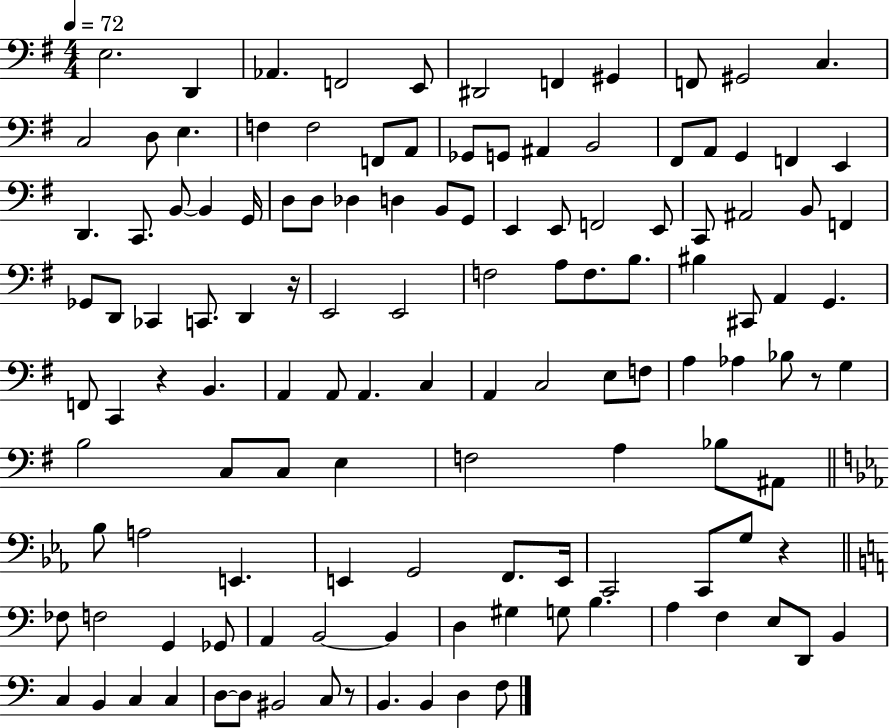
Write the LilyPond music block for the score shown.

{
  \clef bass
  \numericTimeSignature
  \time 4/4
  \key g \major
  \tempo 4 = 72
  e2. d,4 | aes,4. f,2 e,8 | dis,2 f,4 gis,4 | f,8 gis,2 c4. | \break c2 d8 e4. | f4 f2 f,8 a,8 | ges,8 g,8 ais,4 b,2 | fis,8 a,8 g,4 f,4 e,4 | \break d,4. c,8. b,8~ b,4 g,16 | d8 d8 des4 d4 b,8 g,8 | e,4 e,8 f,2 e,8 | c,8 ais,2 b,8 f,4 | \break ges,8 d,8 ces,4 c,8. d,4 r16 | e,2 e,2 | f2 a8 f8. b8. | bis4 cis,8 a,4 g,4. | \break f,8 c,4 r4 b,4. | a,4 a,8 a,4. c4 | a,4 c2 e8 f8 | a4 aes4 bes8 r8 g4 | \break b2 c8 c8 e4 | f2 a4 bes8 ais,8 | \bar "||" \break \key ees \major bes8 a2 e,4. | e,4 g,2 f,8. e,16 | c,2 c,8 g8 r4 | \bar "||" \break \key c \major fes8 f2 g,4 ges,8 | a,4 b,2~ b,4 | d4 gis4 g8 b4. | a4 f4 e8 d,8 b,4 | \break c4 b,4 c4 c4 | d8~ d8 bis,2 c8 r8 | b,4. b,4 d4 f8 | \bar "|."
}